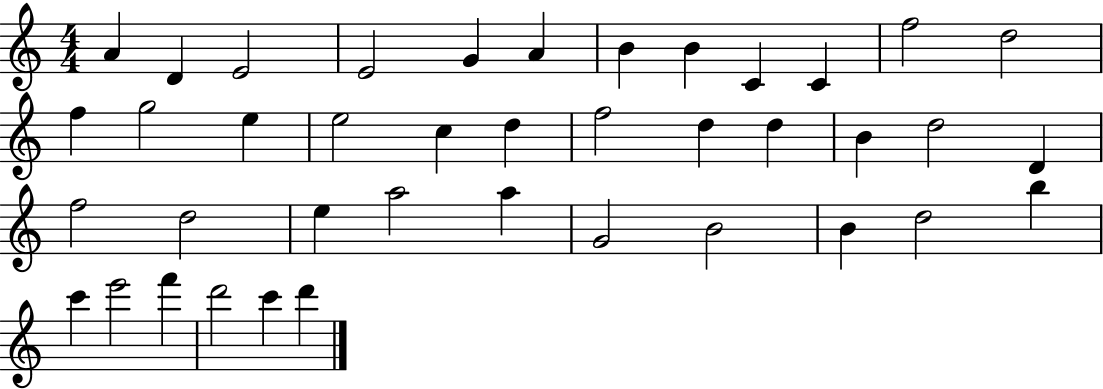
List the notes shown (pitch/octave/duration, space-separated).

A4/q D4/q E4/h E4/h G4/q A4/q B4/q B4/q C4/q C4/q F5/h D5/h F5/q G5/h E5/q E5/h C5/q D5/q F5/h D5/q D5/q B4/q D5/h D4/q F5/h D5/h E5/q A5/h A5/q G4/h B4/h B4/q D5/h B5/q C6/q E6/h F6/q D6/h C6/q D6/q